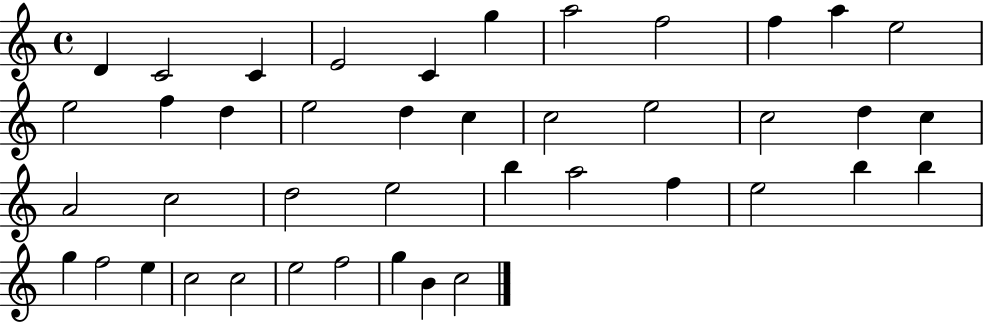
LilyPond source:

{
  \clef treble
  \time 4/4
  \defaultTimeSignature
  \key c \major
  d'4 c'2 c'4 | e'2 c'4 g''4 | a''2 f''2 | f''4 a''4 e''2 | \break e''2 f''4 d''4 | e''2 d''4 c''4 | c''2 e''2 | c''2 d''4 c''4 | \break a'2 c''2 | d''2 e''2 | b''4 a''2 f''4 | e''2 b''4 b''4 | \break g''4 f''2 e''4 | c''2 c''2 | e''2 f''2 | g''4 b'4 c''2 | \break \bar "|."
}